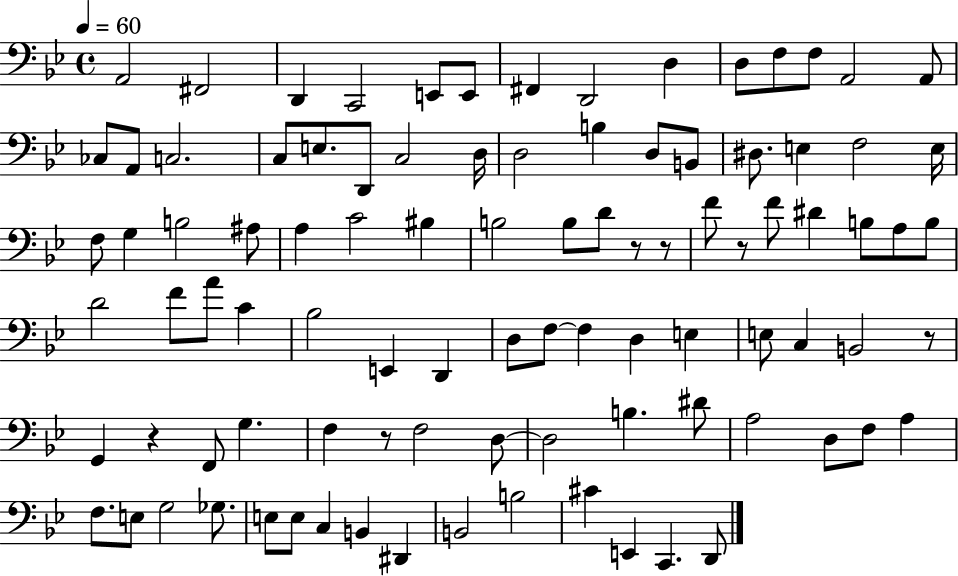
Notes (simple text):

A2/h F#2/h D2/q C2/h E2/e E2/e F#2/q D2/h D3/q D3/e F3/e F3/e A2/h A2/e Cb3/e A2/e C3/h. C3/e E3/e. D2/e C3/h D3/s D3/h B3/q D3/e B2/e D#3/e. E3/q F3/h E3/s F3/e G3/q B3/h A#3/e A3/q C4/h B#3/q B3/h B3/e D4/e R/e R/e F4/e R/e F4/e D#4/q B3/e A3/e B3/e D4/h F4/e A4/e C4/q Bb3/h E2/q D2/q D3/e F3/e F3/q D3/q E3/q E3/e C3/q B2/h R/e G2/q R/q F2/e G3/q. F3/q R/e F3/h D3/e D3/h B3/q. D#4/e A3/h D3/e F3/e A3/q F3/e. E3/e G3/h Gb3/e. E3/e E3/e C3/q B2/q D#2/q B2/h B3/h C#4/q E2/q C2/q. D2/e